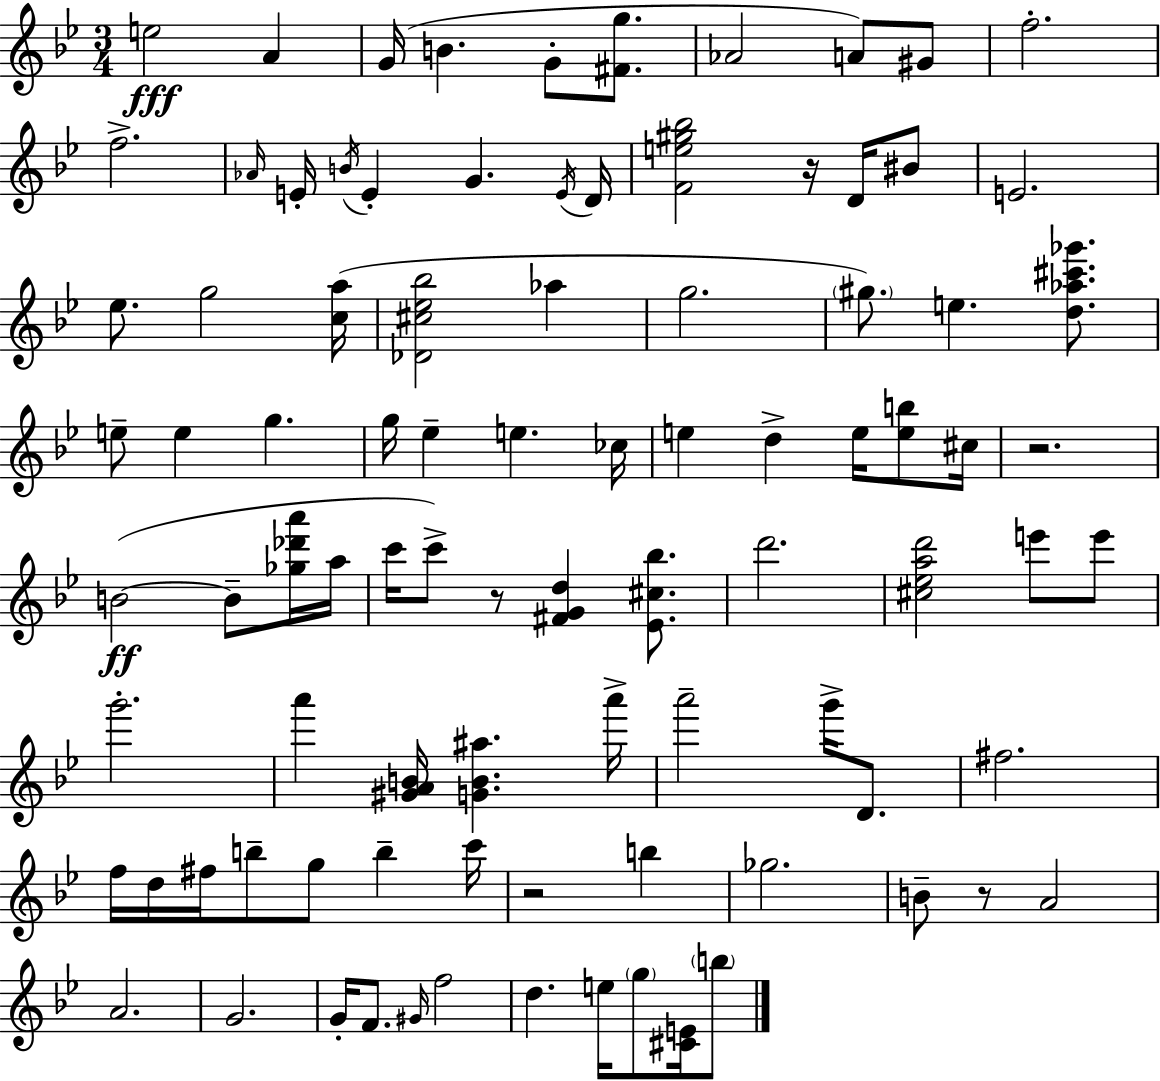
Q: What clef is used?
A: treble